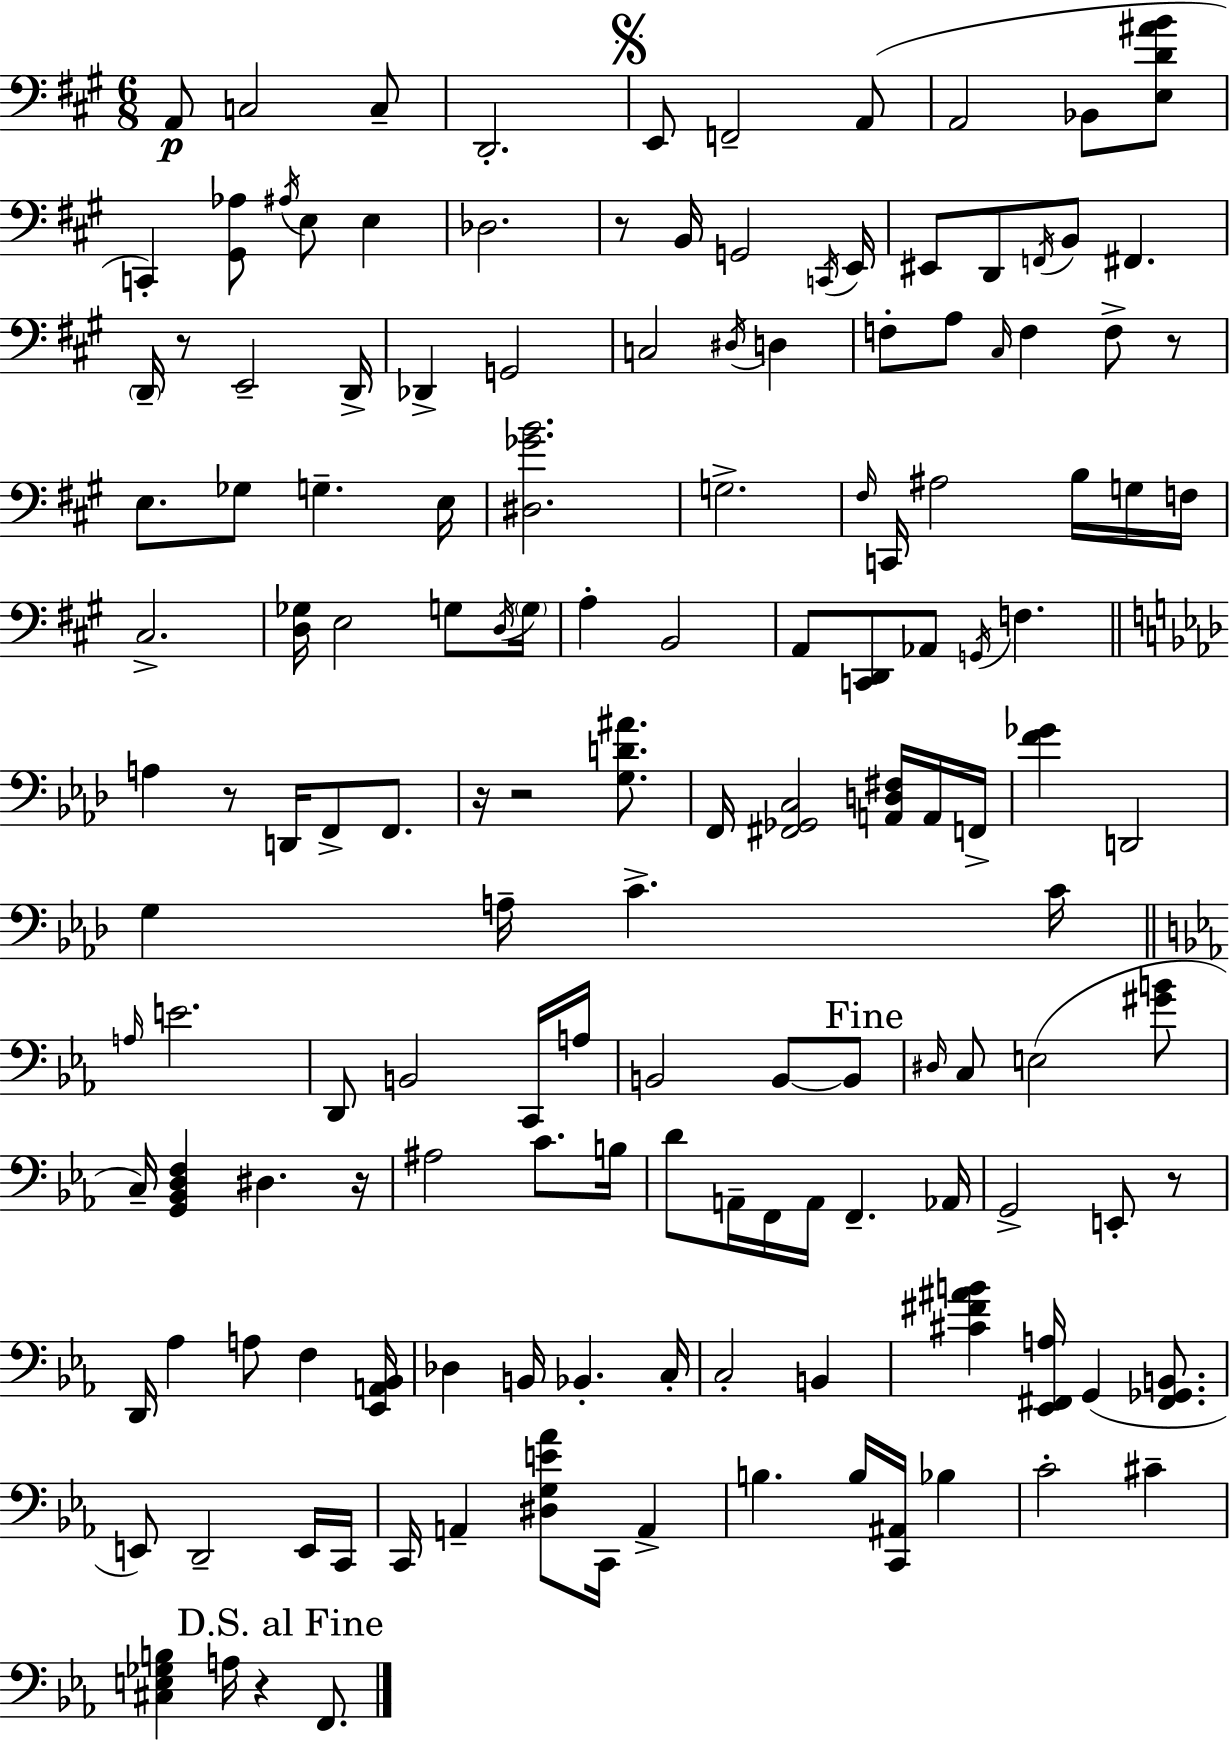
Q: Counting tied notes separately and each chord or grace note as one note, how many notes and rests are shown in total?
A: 148